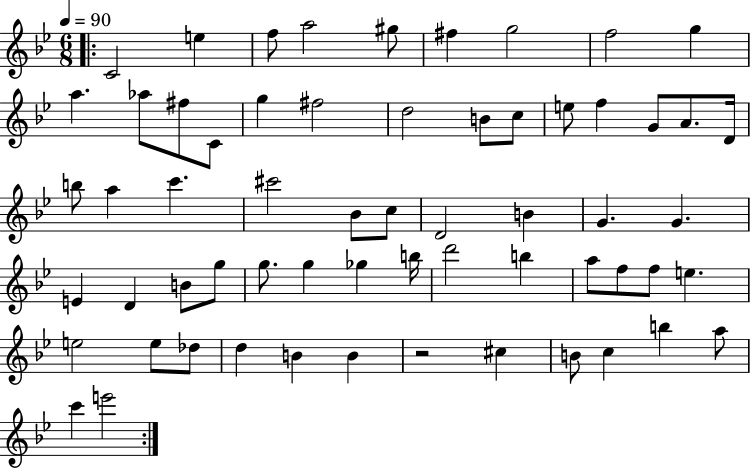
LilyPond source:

{
  \clef treble
  \numericTimeSignature
  \time 6/8
  \key bes \major
  \tempo 4 = 90
  \repeat volta 2 { \bar ".|:" c'2 e''4 | f''8 a''2 gis''8 | fis''4 g''2 | f''2 g''4 | \break a''4. aes''8 fis''8 c'8 | g''4 fis''2 | d''2 b'8 c''8 | e''8 f''4 g'8 a'8. d'16 | \break b''8 a''4 c'''4. | cis'''2 bes'8 c''8 | d'2 b'4 | g'4. g'4. | \break e'4 d'4 b'8 g''8 | g''8. g''4 ges''4 b''16 | d'''2 b''4 | a''8 f''8 f''8 e''4. | \break e''2 e''8 des''8 | d''4 b'4 b'4 | r2 cis''4 | b'8 c''4 b''4 a''8 | \break c'''4 e'''2 | }
}